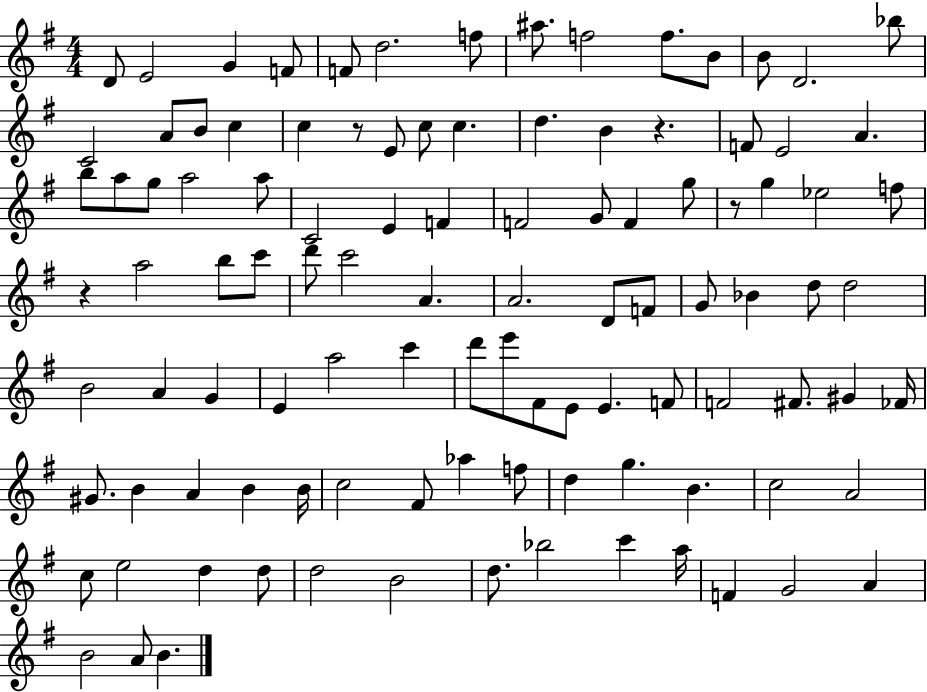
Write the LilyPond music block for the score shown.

{
  \clef treble
  \numericTimeSignature
  \time 4/4
  \key g \major
  d'8 e'2 g'4 f'8 | f'8 d''2. f''8 | ais''8. f''2 f''8. b'8 | b'8 d'2. bes''8 | \break c'2 a'8 b'8 c''4 | c''4 r8 e'8 c''8 c''4. | d''4. b'4 r4. | f'8 e'2 a'4. | \break b''8 a''8 g''8 a''2 a''8 | c'2 e'4 f'4 | f'2 g'8 f'4 g''8 | r8 g''4 ees''2 f''8 | \break r4 a''2 b''8 c'''8 | d'''8 c'''2 a'4. | a'2. d'8 f'8 | g'8 bes'4 d''8 d''2 | \break b'2 a'4 g'4 | e'4 a''2 c'''4 | d'''8 e'''8 fis'8 e'8 e'4. f'8 | f'2 fis'8. gis'4 fes'16 | \break gis'8. b'4 a'4 b'4 b'16 | c''2 fis'8 aes''4 f''8 | d''4 g''4. b'4. | c''2 a'2 | \break c''8 e''2 d''4 d''8 | d''2 b'2 | d''8. bes''2 c'''4 a''16 | f'4 g'2 a'4 | \break b'2 a'8 b'4. | \bar "|."
}